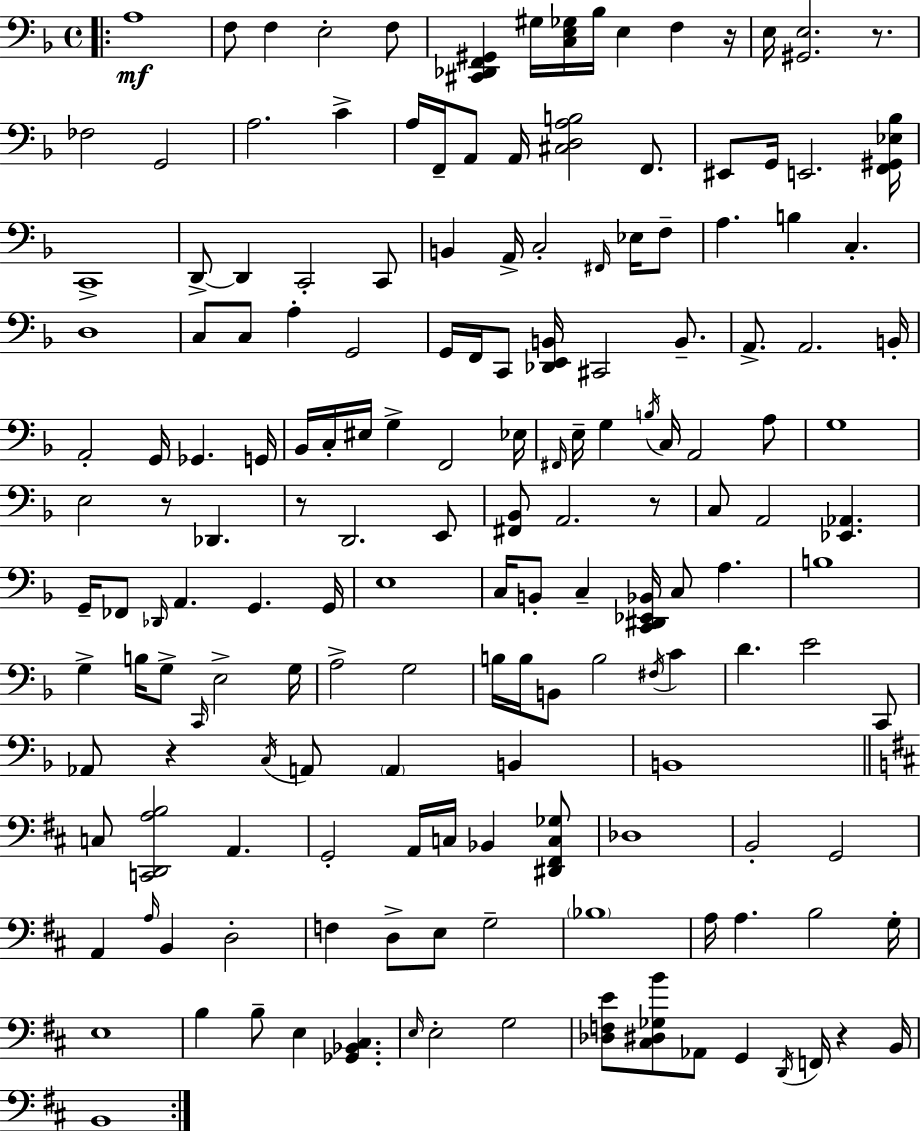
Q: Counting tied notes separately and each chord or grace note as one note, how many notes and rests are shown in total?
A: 166